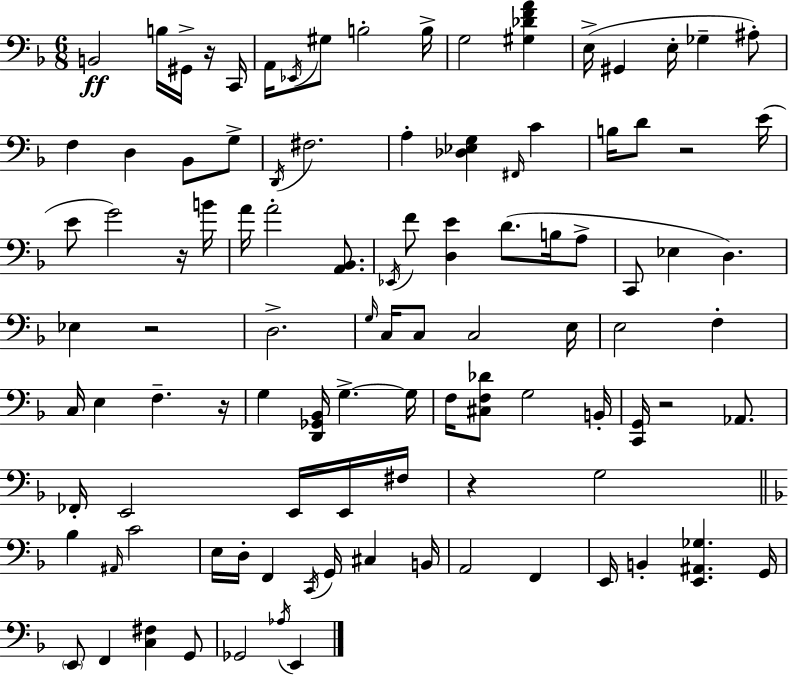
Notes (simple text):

B2/h B3/s G#2/s R/s C2/s A2/s {Eb2/s} G#3/e B3/h B3/s G3/h [G#3,Db4,F4,A4]/q E3/s G#2/q E3/s Gb3/q A#3/e F3/q D3/q Bb2/e G3/e {D2/s} F#3/h. A3/q [Db3,Eb3,G3]/q {F#2/s} C4/q B3/s D4/e R/h E4/s E4/e G4/h R/s B4/s A4/s A4/h [A2,Bb2]/e. {Eb2/s} F4/e [D3,E4]/q D4/e. B3/s A3/e C2/e Eb3/q D3/q. Eb3/q R/h D3/h. {G3/s} C3/s C3/e C3/h E3/s E3/h F3/q C3/s E3/q F3/q. R/s G3/q [D2,Gb2,Bb2]/s G3/q. G3/s F3/s [C#3,F3,Db4]/e G3/h B2/s [C2,G2]/s R/h Ab2/e. Fb2/s E2/h E2/s E2/s F#3/s R/q G3/h Bb3/q {A#2/s} C4/h E3/s D3/s F2/q {C2/s} G2/s C#3/q B2/s A2/h F2/q E2/s B2/q [E2,A#2,Gb3]/q. G2/s E2/e F2/q [C3,F#3]/q G2/e Gb2/h {Ab3/s} E2/q